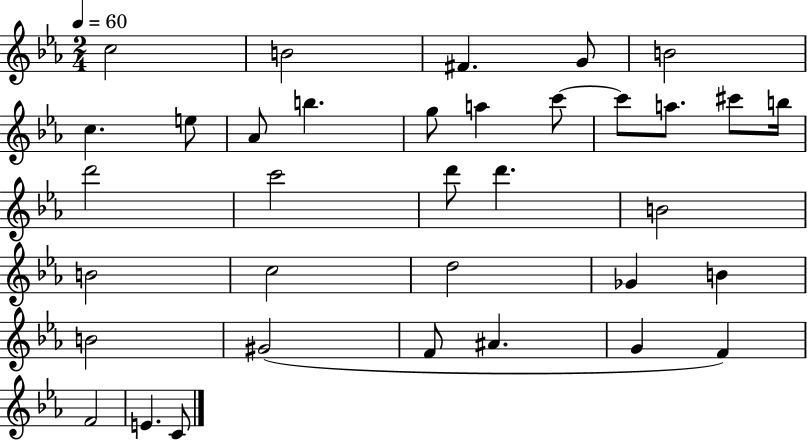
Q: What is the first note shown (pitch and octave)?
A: C5